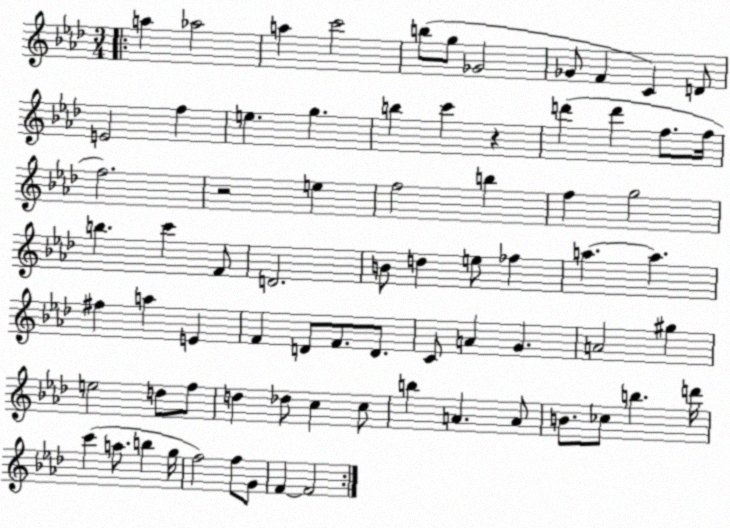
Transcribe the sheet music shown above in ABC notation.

X:1
T:
M:3/4
L:1/8
K:Ab
|: =a2 _a4 | =a2 c'4 | (=b g _G4 | _G F2 C2) =D |
=E4 f2 | =e3 g3 | =b2 c'2 z2 | (=d'2 =d'2 f3/2 f/2 |
f6) | z4 =e2 | f4 =b2 | f2 g4 |
=b3 c'2 F | =D6 | =B =d2 =e _f2 | =a3- =a3 |
^f2 =a2 =E2 | F2 =D F3/2 =D3/2 | C =A2 G3 | =A4 ^g2 |
=e4 =d f | =d2 _d c2 c | =b2 =A3 =A | =B3/2 _c =b3 =d'/2 |
(c'2 =a3/2 =b2 g/2 | f4) f G | F2- F4 :|